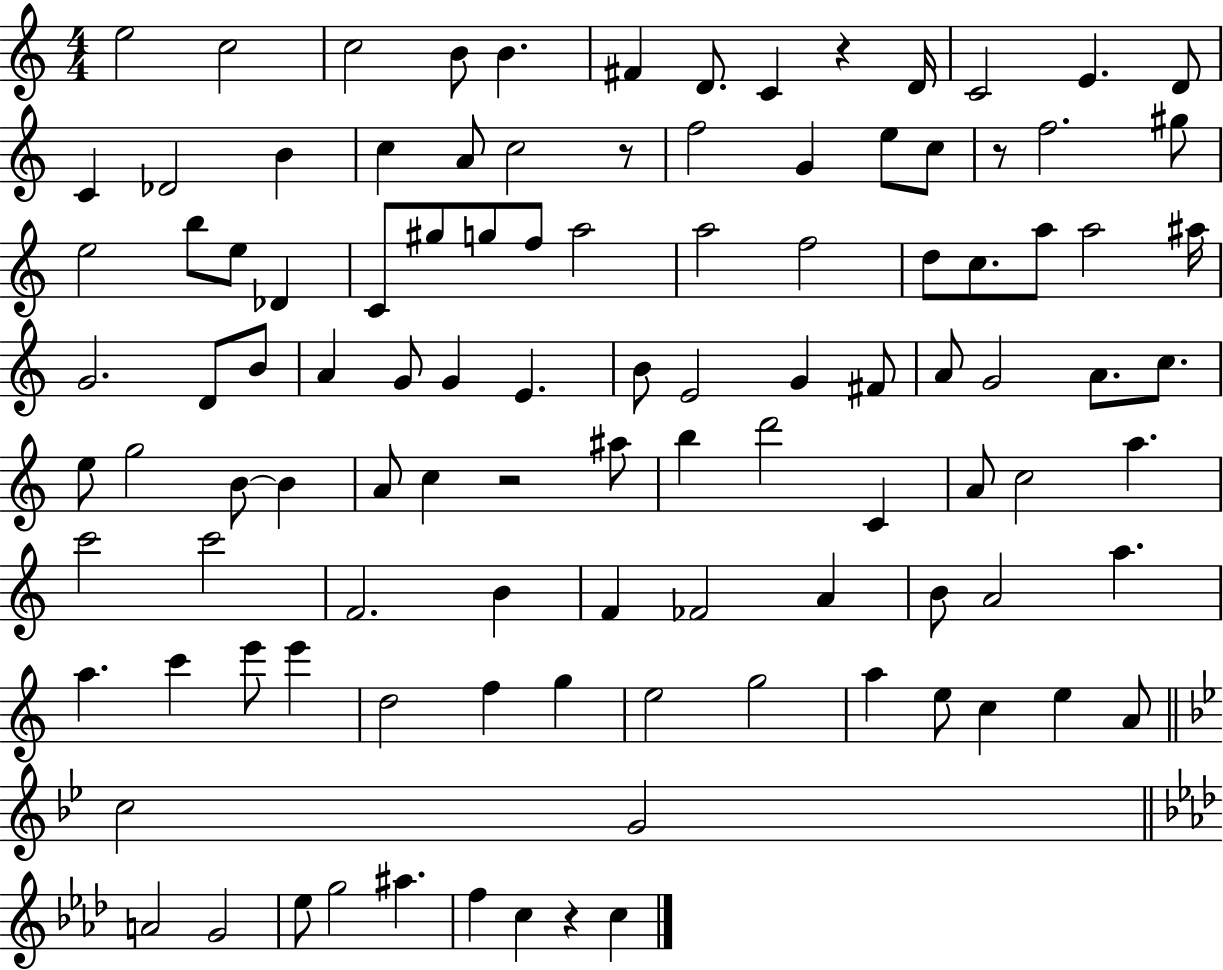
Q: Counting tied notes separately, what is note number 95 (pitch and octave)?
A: A4